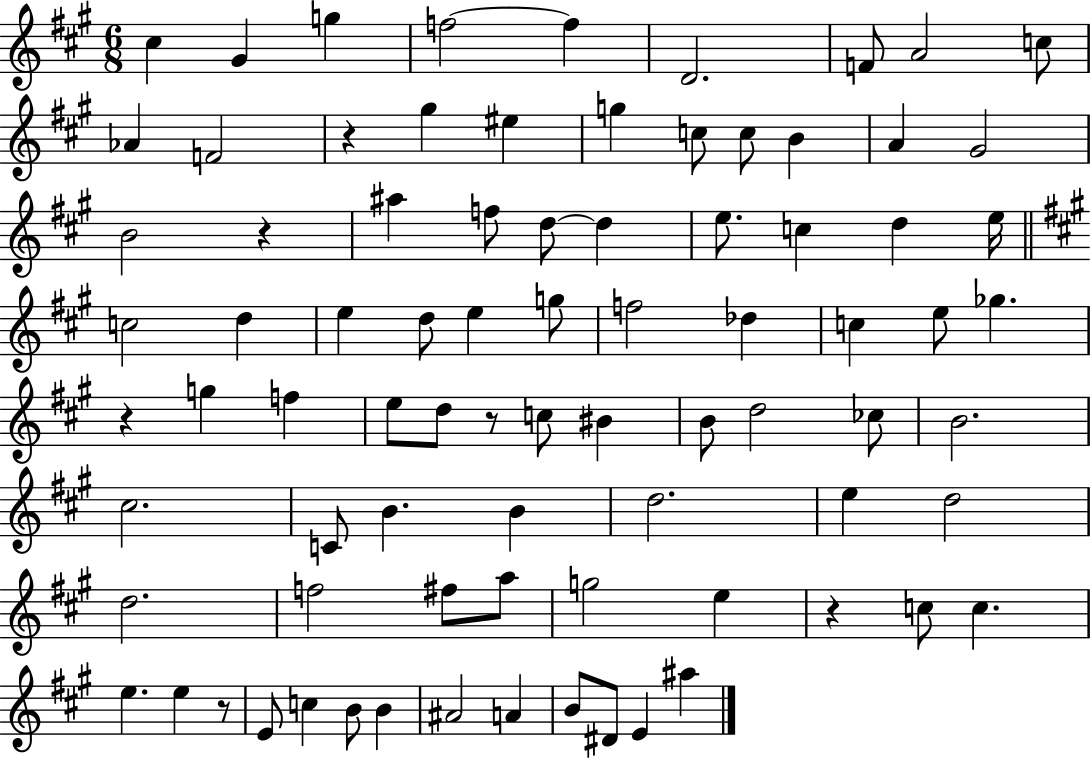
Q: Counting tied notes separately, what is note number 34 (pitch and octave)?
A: G5